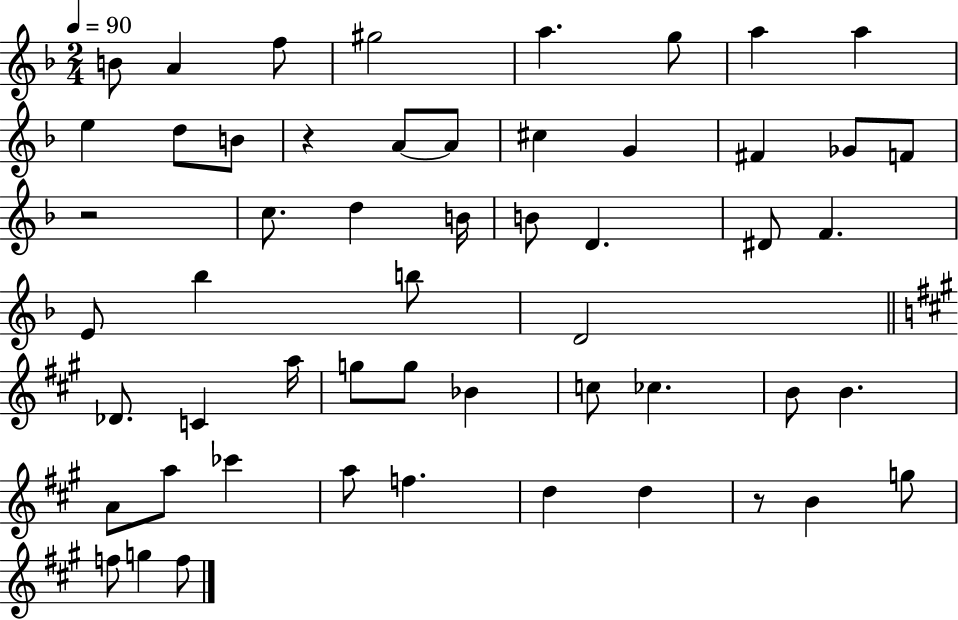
B4/e A4/q F5/e G#5/h A5/q. G5/e A5/q A5/q E5/q D5/e B4/e R/q A4/e A4/e C#5/q G4/q F#4/q Gb4/e F4/e R/h C5/e. D5/q B4/s B4/e D4/q. D#4/e F4/q. E4/e Bb5/q B5/e D4/h Db4/e. C4/q A5/s G5/e G5/e Bb4/q C5/e Cb5/q. B4/e B4/q. A4/e A5/e Cb6/q A5/e F5/q. D5/q D5/q R/e B4/q G5/e F5/e G5/q F5/e